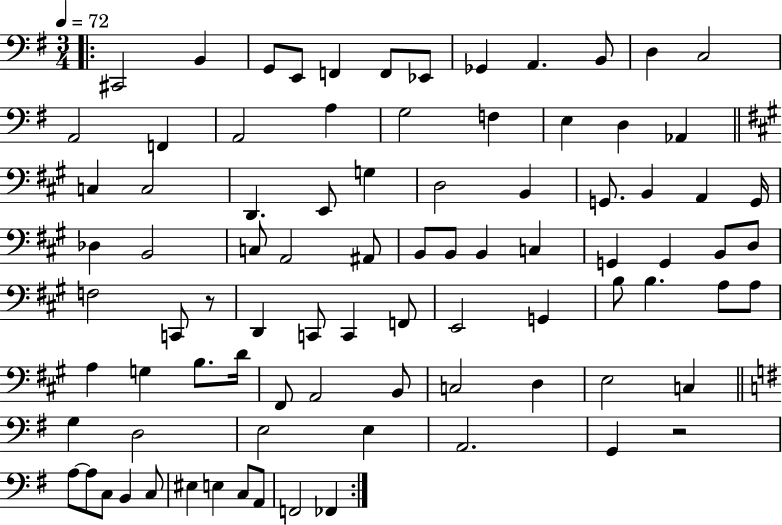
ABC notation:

X:1
T:
M:3/4
L:1/8
Q:1/4=72
K:G clef=bass
|: ^C,,4 B,,2 | G,, E,, =F,,2 =F,, _E,, | _G,,2 A,,3 B,, | D,2 C,4 |
A,,4 =F,,2 | A,,4 A,2 | G,4 =F,2 | E,2 D,2 _A,,2 ||
K:A clef=bass
=C,2 =C,4 | D,,3 E,, =G,2 | D,4 B,,2 | =G,,3/2 B,,2 A,,2 =G,,/2 |
_D,2 B,,4 | =C, A,,4 ^A,, | B,, B,, B,,2 =C,2 | =G,,2 =G,,2 B,, D, |
=F,4 =C,, z | D,,2 =C,, =C,,2 =F,, | E,,4 =G,,2 | B, B,3 A, A, |
A,2 =G,2 B,3/2 D/2 | F,, A,,4 B,, | =C,4 D,2 | E,4 =C,2 ||
K:Em clef=bass
G,2 D,4 | E,4 E,2 | A,,6 | G,,2 z4 |
A,- A, C, B,,2 C, | ^E,2 =E,2 C, A,, | =F,,4 _F,,2 :|